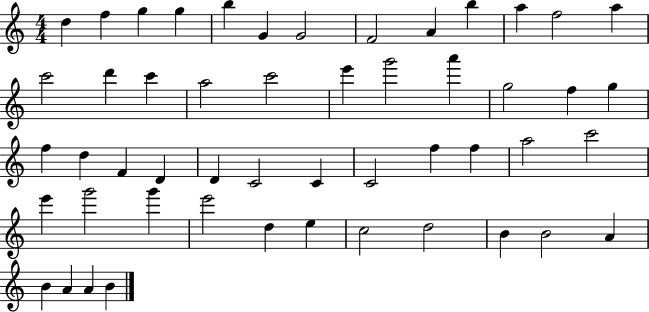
{
  \clef treble
  \numericTimeSignature
  \time 4/4
  \key c \major
  d''4 f''4 g''4 g''4 | b''4 g'4 g'2 | f'2 a'4 b''4 | a''4 f''2 a''4 | \break c'''2 d'''4 c'''4 | a''2 c'''2 | e'''4 g'''2 a'''4 | g''2 f''4 g''4 | \break f''4 d''4 f'4 d'4 | d'4 c'2 c'4 | c'2 f''4 f''4 | a''2 c'''2 | \break e'''4 g'''2 g'''4 | e'''2 d''4 e''4 | c''2 d''2 | b'4 b'2 a'4 | \break b'4 a'4 a'4 b'4 | \bar "|."
}